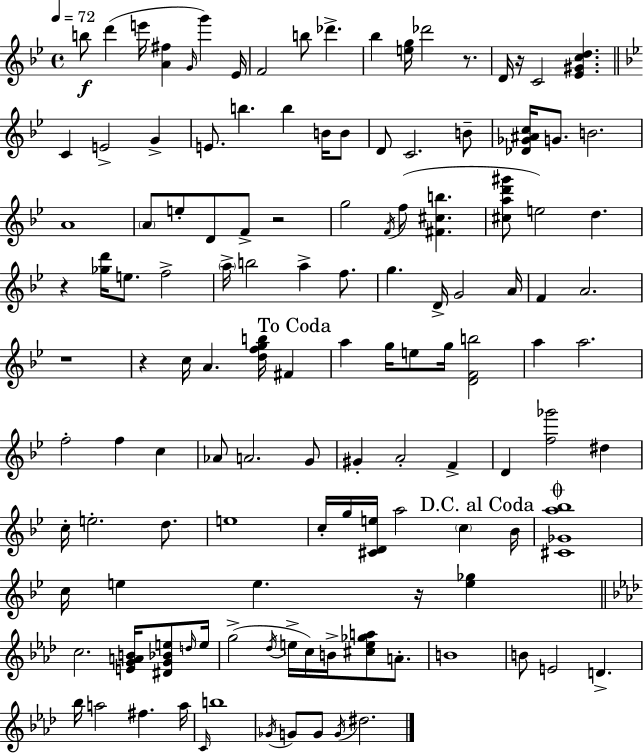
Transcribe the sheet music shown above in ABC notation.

X:1
T:
M:C
L:1/8
Q:1/4=72
K:Bb
!f!=b (d'2 =e'/2 [A^f]2 {G/2} g'2) _E/2 | F4 =b !accent!_d'3 | b2 [=eg]/2 _d'4 z3/2 | D/2 z/2 C4 [E^Gcd]3 ||
K:Bb
C2 !accent!=E4 !accent!G2 | =E3/2 =b3 =b2 =B/2 =B | D C6 !tenuto!=B | [_D_G^Ac]/2 =G3/2 =B6 |
A8 | A .=e D !accent!F z4 | g4 {/F/2} (f [^F^c=b]3 | [^cad'^g'] =e4) d3 |
z2 [_gd']/2 =e3/2 !accent!f4 | !accent!a/2 =b4 !accent!a2 f3/2 | g3 !accent!D/2 G4 A/2 | F2 A6 |
z8 | z2 c/2 A3 [dfg=b]/2 ^F2 "^To Coda"| a2 g/2 =e g/2 [DF=b]4 | a2 a6 |
.f4 f2 c2 | _A =A6 G | .^G2 .A4 !accent!F2 | D2 [f_g']4 ^d2 |
.c/2 .=e6 d3/2 | =e8 | .c/2 g/2 [^CD=e]/2 a4 =c2 B/2 "^D.C. al Coda"| !coda![^C_Gab]8 |
c/2 =e2 =e3 z/2 [=e_g]2 ||
K:Ab
c6 [=EG=A=B]/2 [^DG_B=e] {=d/2} =e/2 | (!accent!g4 {/d/2} !accent!=e/2 c/2) !accent!=B/2 [^c=e_g=a] .=A3/2 | =B8 | =B =E4 !accent!=D3 |
b/2 =a4 ^f3 =a/2 | {C/2} =b8 | {/_G/2} =G =G {/=G/2} ^d6 |]